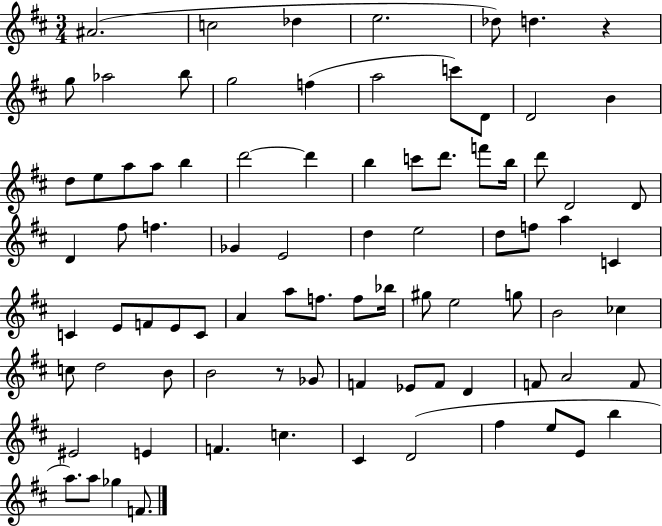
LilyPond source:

{
  \clef treble
  \numericTimeSignature
  \time 3/4
  \key d \major
  ais'2.( | c''2 des''4 | e''2. | des''8) d''4. r4 | \break g''8 aes''2 b''8 | g''2 f''4( | a''2 c'''8) d'8 | d'2 b'4 | \break d''8 e''8 a''8 a''8 b''4 | d'''2~ d'''4 | b''4 c'''8 d'''8. f'''8 b''16 | d'''8 d'2 d'8 | \break d'4 fis''8 f''4. | ges'4 e'2 | d''4 e''2 | d''8 f''8 a''4 c'4 | \break c'4 e'8 f'8 e'8 c'8 | a'4 a''8 f''8. f''8 bes''16 | gis''8 e''2 g''8 | b'2 ces''4 | \break c''8 d''2 b'8 | b'2 r8 ges'8 | f'4 ees'8 f'8 d'4 | f'8 a'2 f'8 | \break eis'2 e'4 | f'4. c''4. | cis'4 d'2( | fis''4 e''8 e'8 b''4 | \break a''8.) a''8 ges''4 f'8. | \bar "|."
}